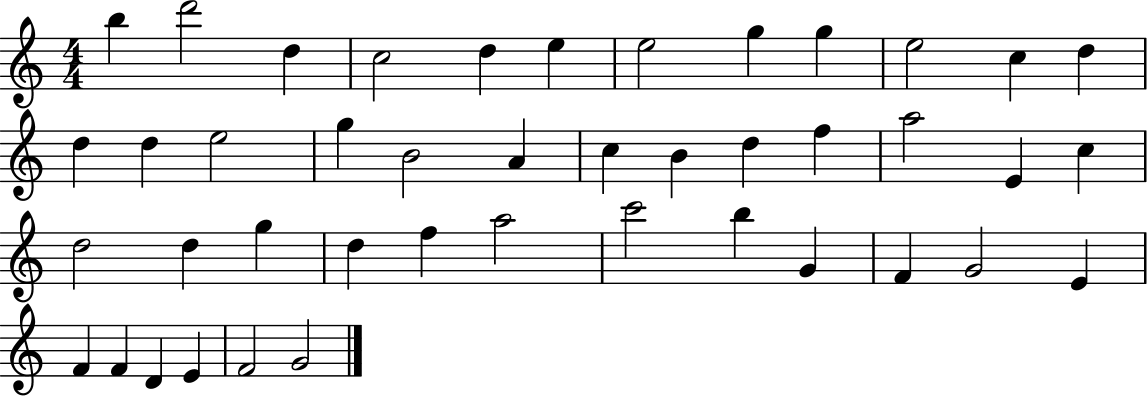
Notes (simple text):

B5/q D6/h D5/q C5/h D5/q E5/q E5/h G5/q G5/q E5/h C5/q D5/q D5/q D5/q E5/h G5/q B4/h A4/q C5/q B4/q D5/q F5/q A5/h E4/q C5/q D5/h D5/q G5/q D5/q F5/q A5/h C6/h B5/q G4/q F4/q G4/h E4/q F4/q F4/q D4/q E4/q F4/h G4/h